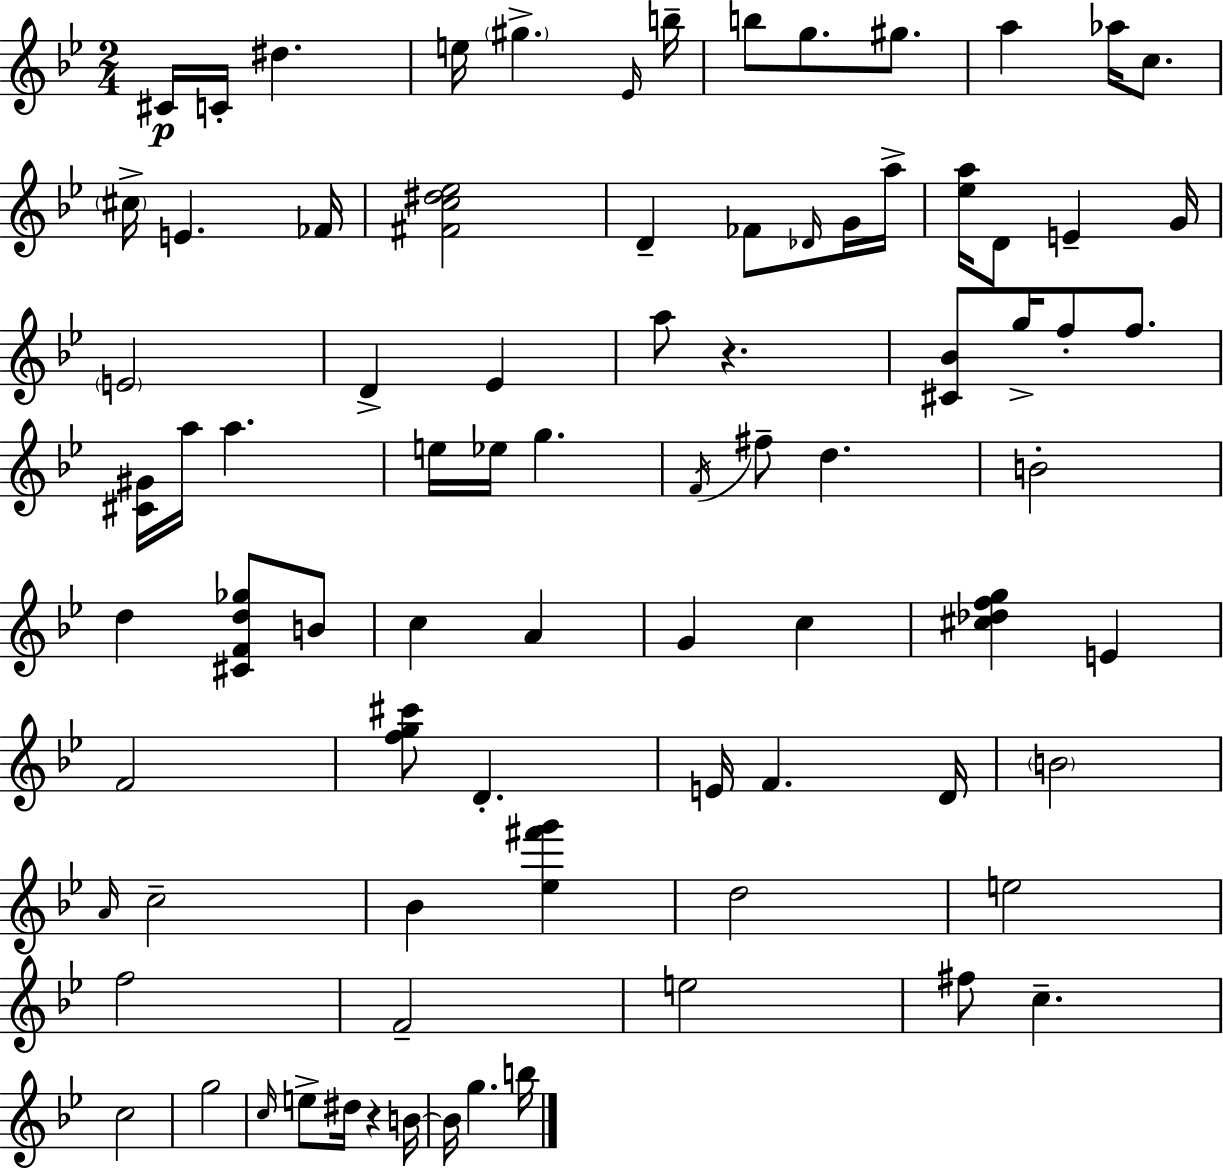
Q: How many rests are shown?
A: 2